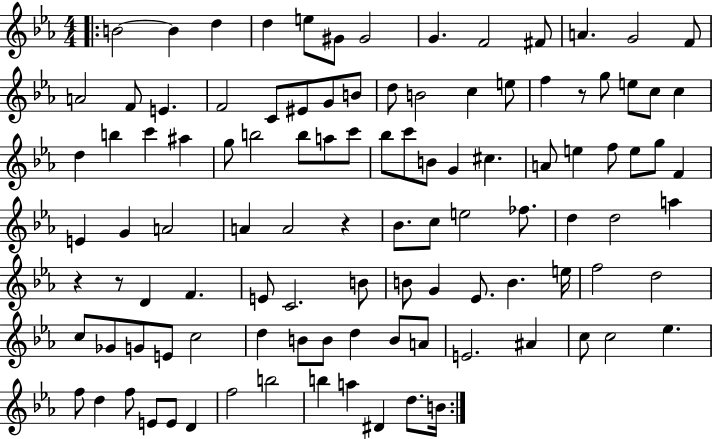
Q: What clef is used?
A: treble